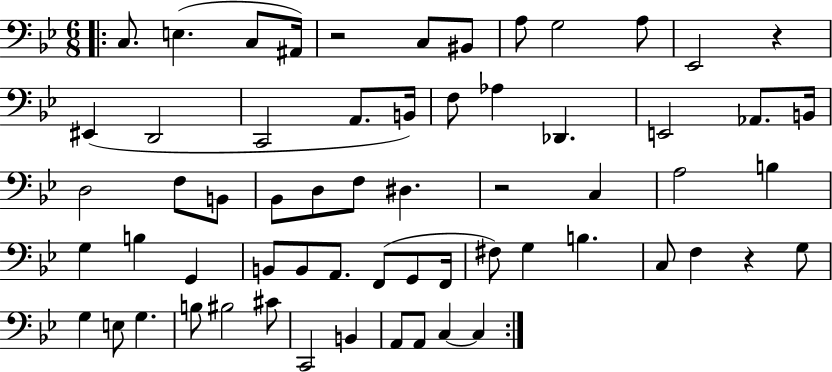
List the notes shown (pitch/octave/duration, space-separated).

C3/e. E3/q. C3/e A#2/s R/h C3/e B#2/e A3/e G3/h A3/e Eb2/h R/q E#2/q D2/h C2/h A2/e. B2/s F3/e Ab3/q Db2/q. E2/h Ab2/e. B2/s D3/h F3/e B2/e Bb2/e D3/e F3/e D#3/q. R/h C3/q A3/h B3/q G3/q B3/q G2/q B2/e B2/e A2/e. F2/e G2/e F2/s F#3/e G3/q B3/q. C3/e F3/q R/q G3/e G3/q E3/e G3/q. B3/e B#3/h C#4/e C2/h B2/q A2/e A2/e C3/q C3/q